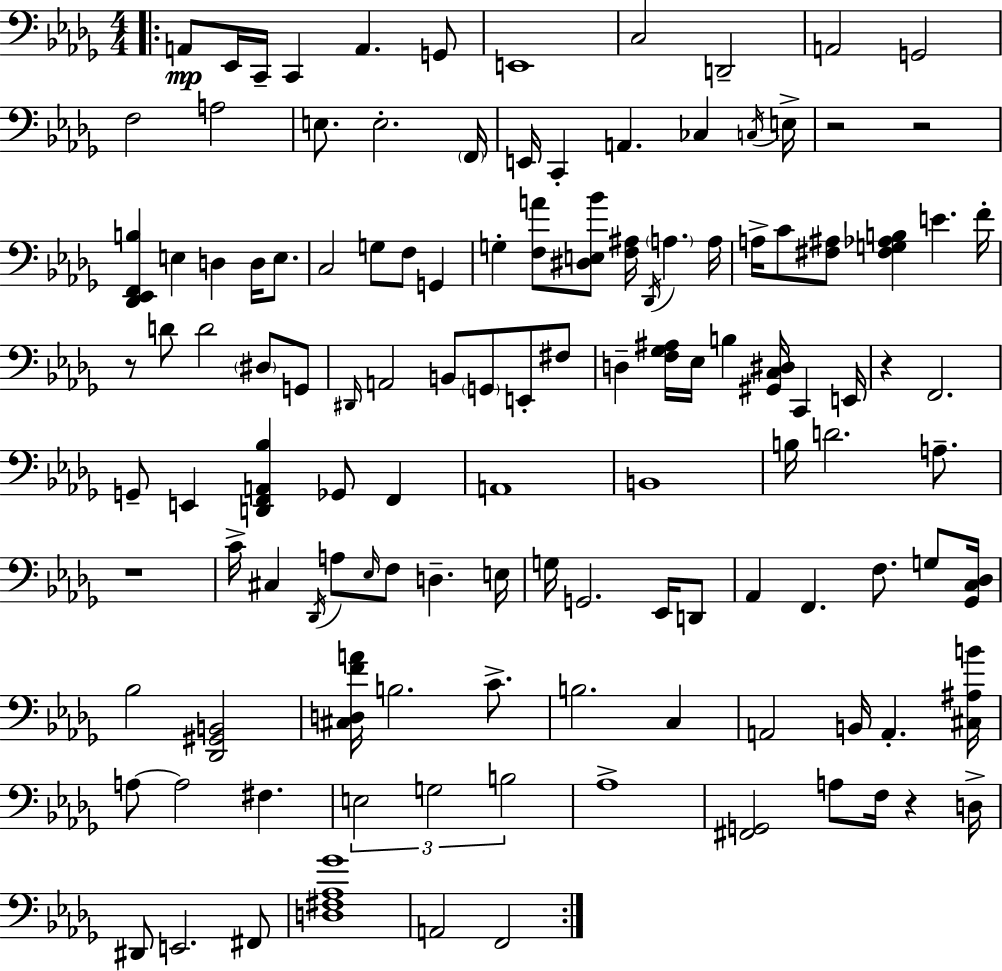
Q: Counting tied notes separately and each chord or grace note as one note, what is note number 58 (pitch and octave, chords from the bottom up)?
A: B3